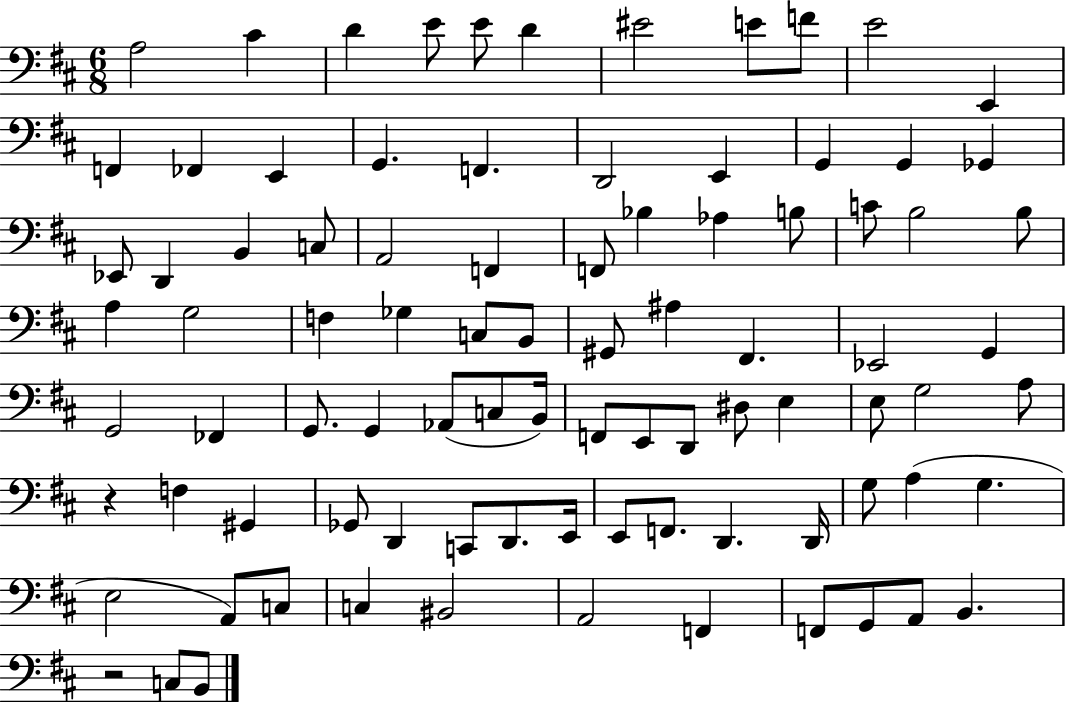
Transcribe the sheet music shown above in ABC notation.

X:1
T:
M:6/8
L:1/8
K:D clef=bass
A,4 C2 | D2 E E D2 | ^E4 =E =F | E4 E,,2 |
=F,,2 _F,,2 E,,2 | G,,3 =F,,3 | D,,4 E,,2 | G,,2 G,,2 _G,,2 |
_E,, D,,2 B,,2 =C, | A,,4 =F,,2 | =F,, _B,2 _A,2 =B, | =C B,4 B, |
A,2 G,4 | =F,2 _G,2 =C, B,, | ^G,, ^A,2 F,,3 | _E,,4 G,,2 |
G,,4 _F,,2 | G,,3/2 G,,2 (_A,, =C, B,,/2) | =F,, E,, D,, ^D, E,2 | E, G,4 A, |
z2 =F,2 ^G,,2 | _G,, D,,2 =C,, D,,3/2 E,,/2 | E,, =F,,3/2 D,,3 D,,/2 | G, (A,2 G,3 |
E,4 A,,) =C, | =C,2 ^B,,4 | A,,4 =F,,2 | =F,, G,, A,, B,,3 |
z4 =C, B,, |]